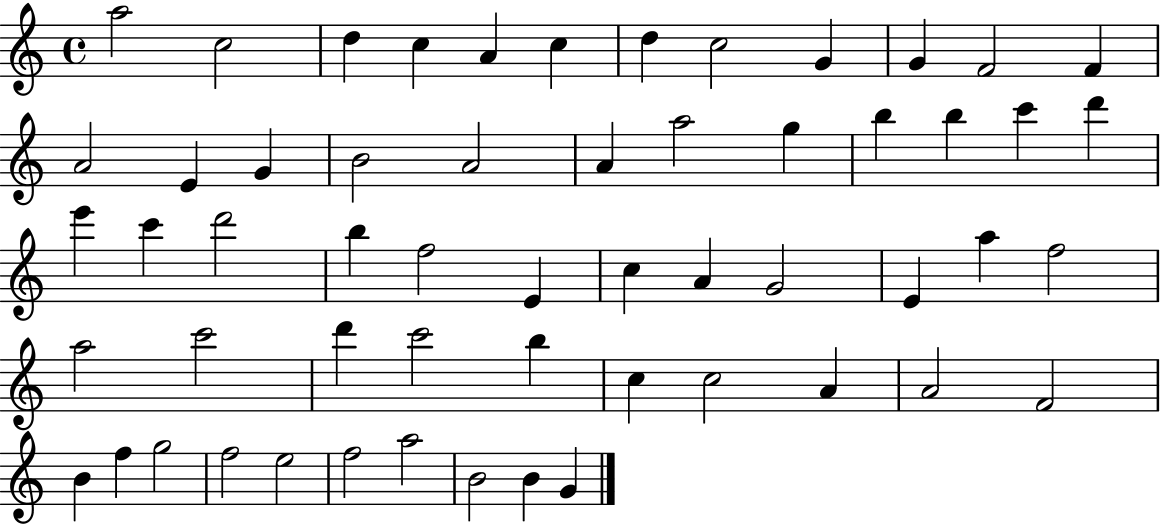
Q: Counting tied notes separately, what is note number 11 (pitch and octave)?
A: F4